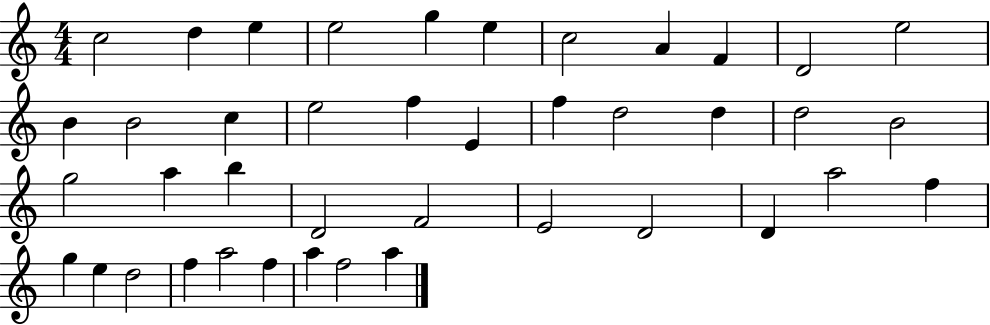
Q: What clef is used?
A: treble